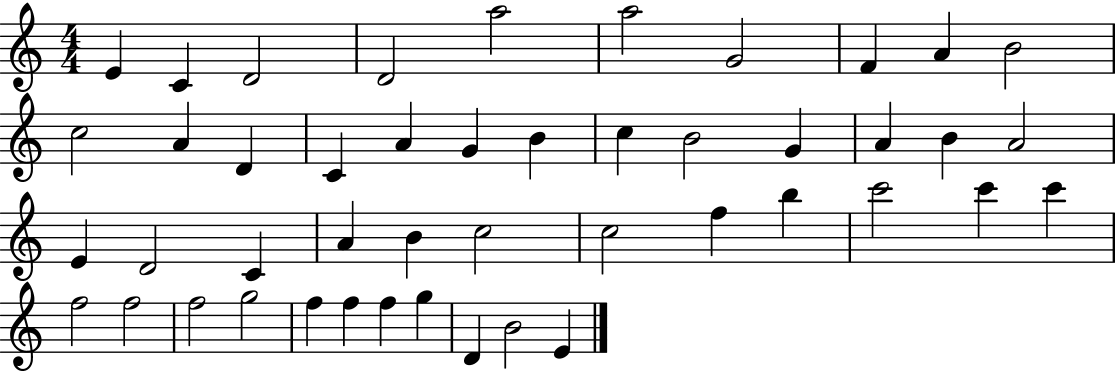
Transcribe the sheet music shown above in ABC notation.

X:1
T:
M:4/4
L:1/8
K:C
E2 C2 D4 | D4 a4 | a4 G4 | F2 A2 B4 |
c4 A2 D2 | C2 A2 G2 B2 | c2 B4 G2 | A2 B2 A4 |
E2 D4 C2 | A2 B2 c4 | c4 f2 b2 | c'4 c'2 c'2 |
f4 f4 | f4 g4 | f2 f2 f2 g2 | D2 B4 E2 |]